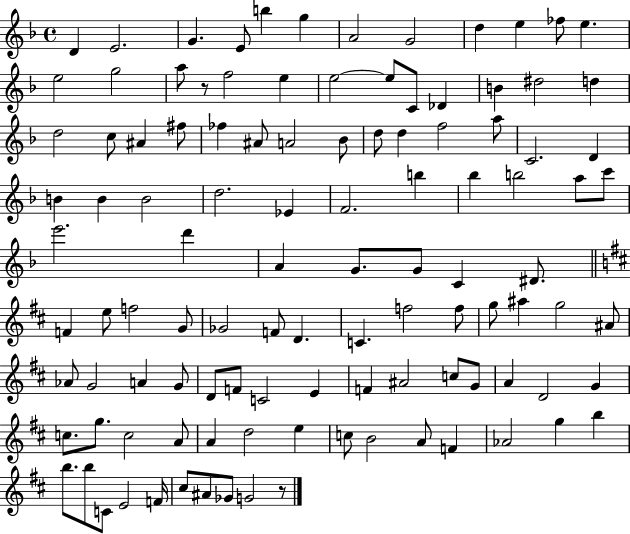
D4/q E4/h. G4/q. E4/e B5/q G5/q A4/h G4/h D5/q E5/q Fb5/e E5/q. E5/h G5/h A5/e R/e F5/h E5/q E5/h E5/e C4/e Db4/q B4/q D#5/h D5/q D5/h C5/e A#4/q F#5/e Fb5/q A#4/e A4/h Bb4/e D5/e D5/q F5/h A5/e C4/h. D4/q B4/q B4/q B4/h D5/h. Eb4/q F4/h. B5/q Bb5/q B5/h A5/e C6/e E6/h. D6/q A4/q G4/e. G4/e C4/q D#4/e. F4/q E5/e F5/h G4/e Gb4/h F4/e D4/q. C4/q. F5/h F5/e G5/e A#5/q G5/h A#4/e Ab4/e G4/h A4/q G4/e D4/e F4/e C4/h E4/q F4/q A#4/h C5/e G4/e A4/q D4/h G4/q C5/e. G5/e. C5/h A4/e A4/q D5/h E5/q C5/e B4/h A4/e F4/q Ab4/h G5/q B5/q B5/e. B5/e C4/e E4/h F4/s C#5/e A#4/e Gb4/e G4/h R/e